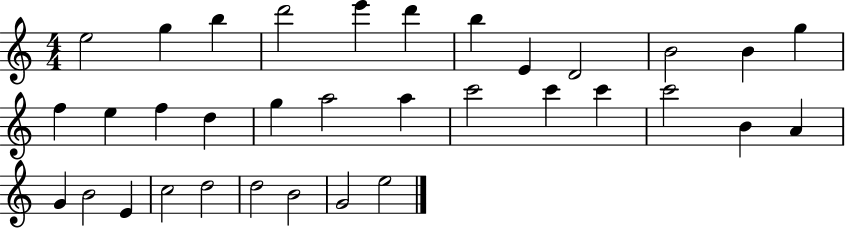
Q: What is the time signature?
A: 4/4